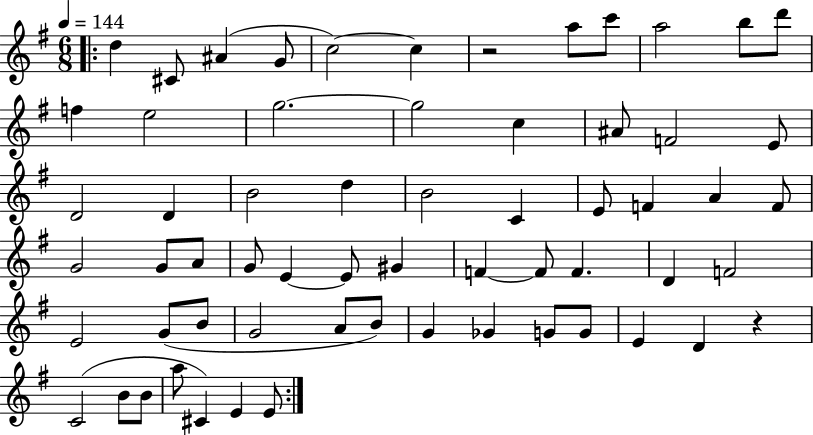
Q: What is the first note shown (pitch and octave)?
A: D5